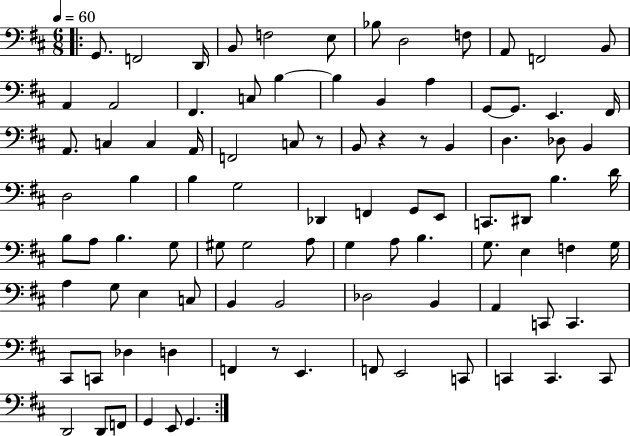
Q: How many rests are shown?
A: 4